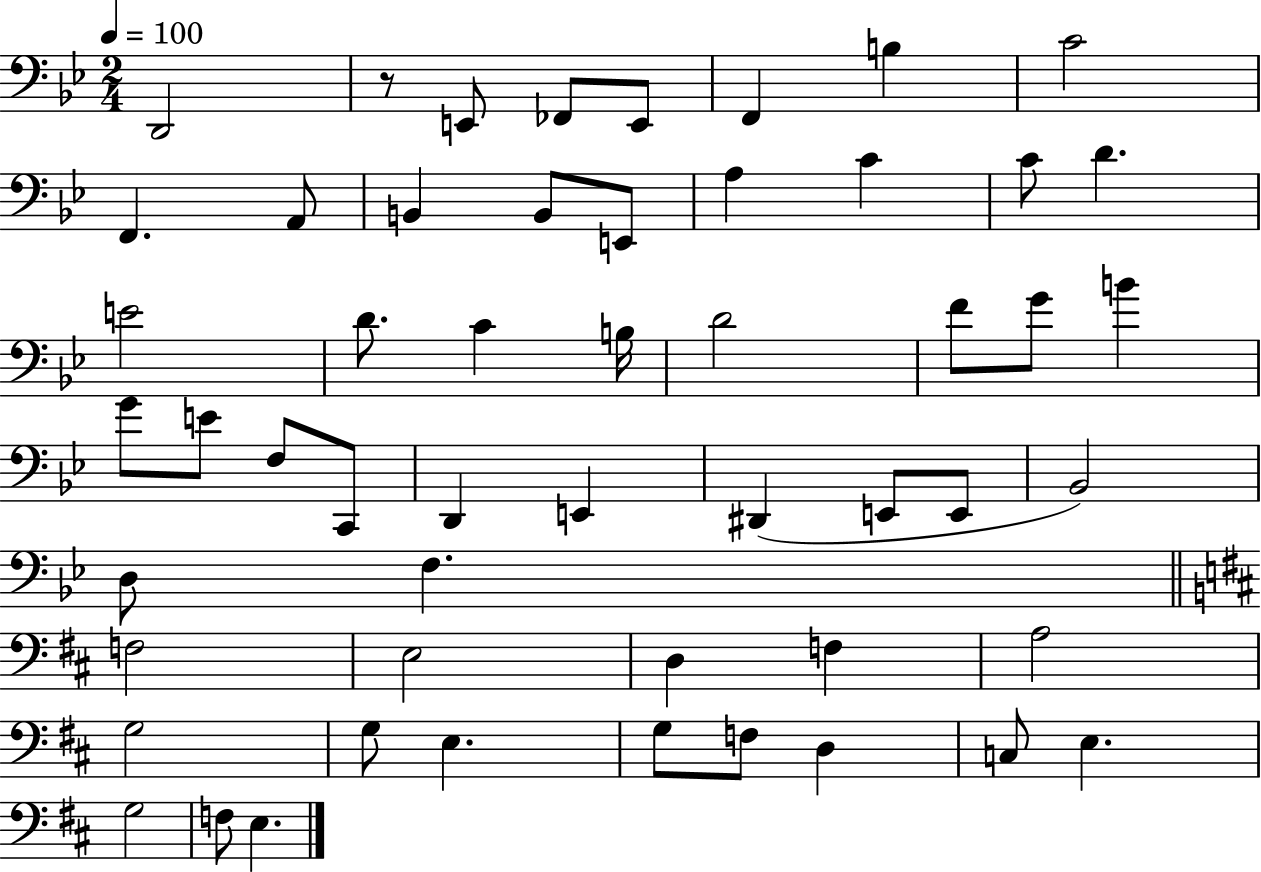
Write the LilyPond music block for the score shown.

{
  \clef bass
  \numericTimeSignature
  \time 2/4
  \key bes \major
  \tempo 4 = 100
  d,2 | r8 e,8 fes,8 e,8 | f,4 b4 | c'2 | \break f,4. a,8 | b,4 b,8 e,8 | a4 c'4 | c'8 d'4. | \break e'2 | d'8. c'4 b16 | d'2 | f'8 g'8 b'4 | \break g'8 e'8 f8 c,8 | d,4 e,4 | dis,4( e,8 e,8 | bes,2) | \break d8 f4. | \bar "||" \break \key d \major f2 | e2 | d4 f4 | a2 | \break g2 | g8 e4. | g8 f8 d4 | c8 e4. | \break g2 | f8 e4. | \bar "|."
}